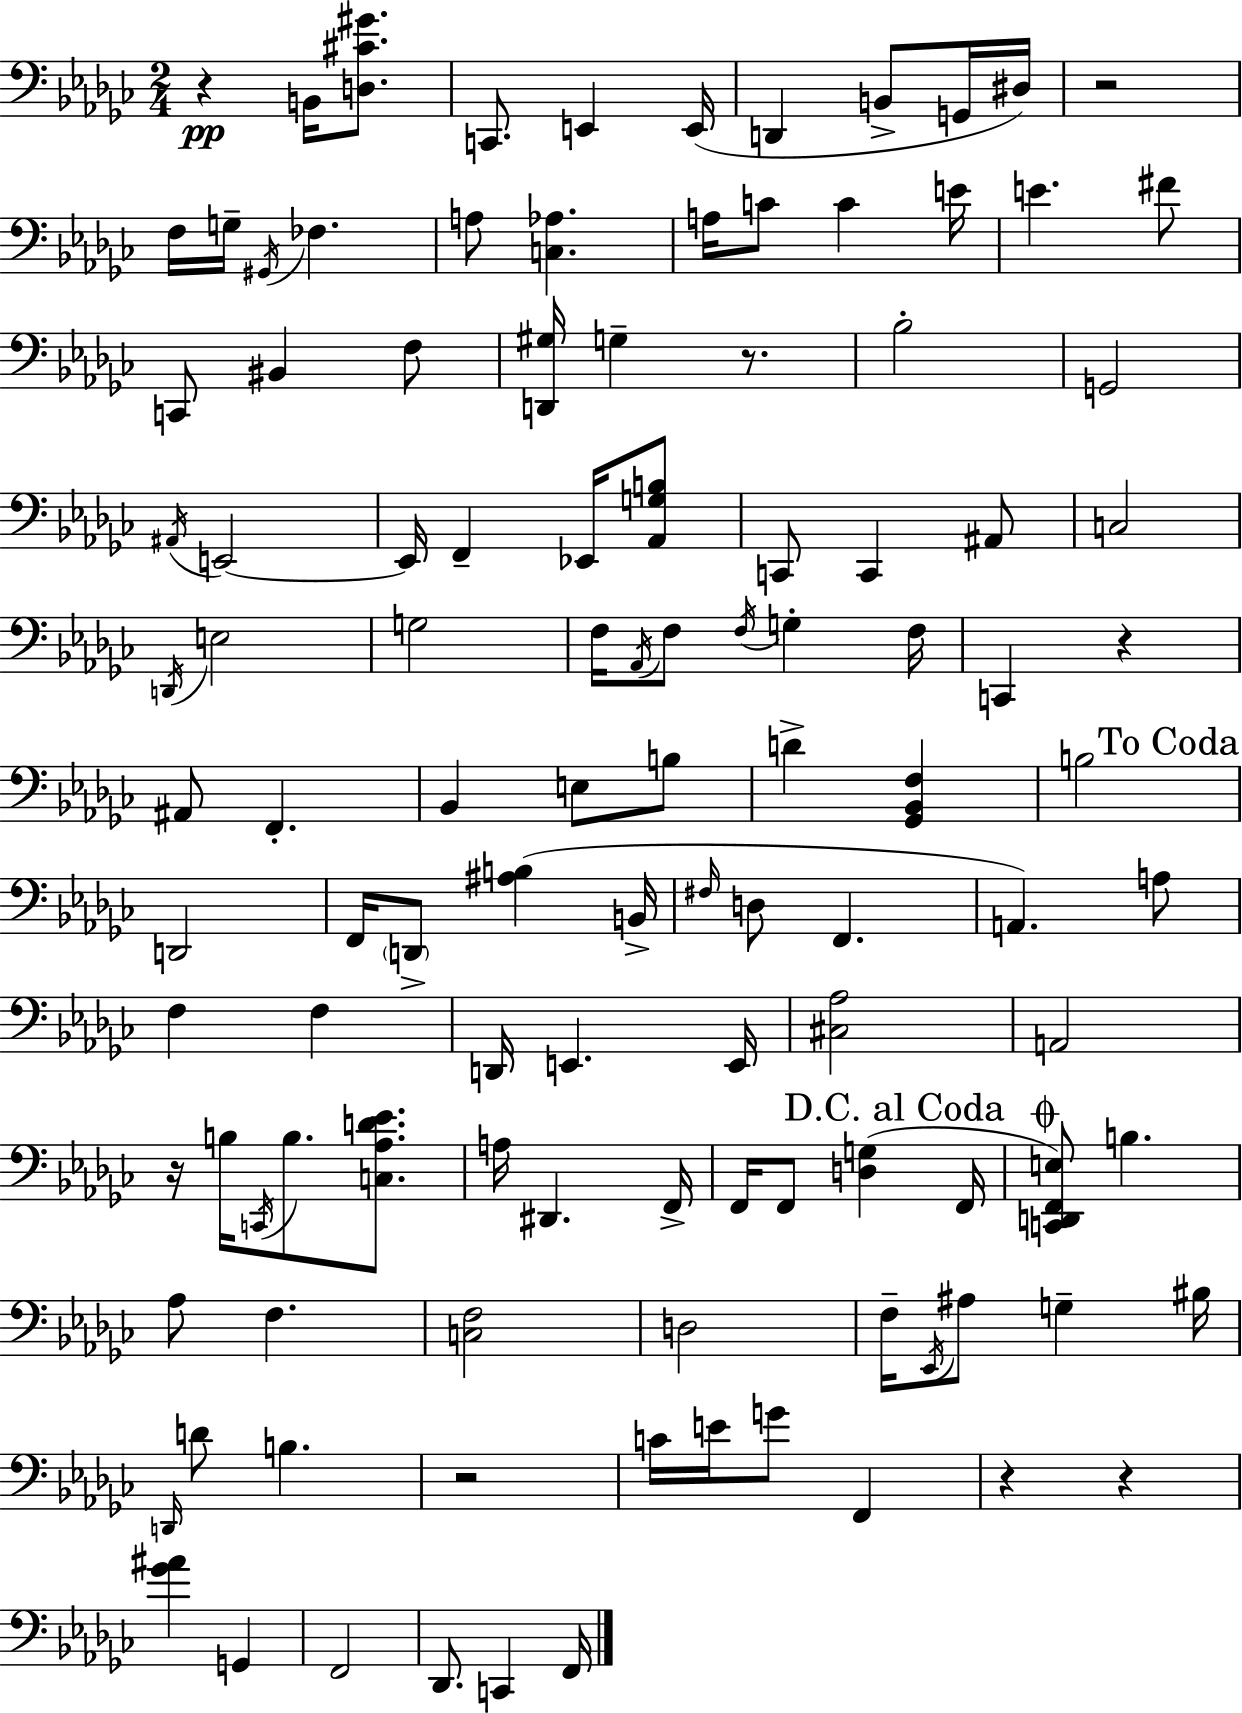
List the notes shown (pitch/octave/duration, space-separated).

R/q B2/s [D3,C#4,G#4]/e. C2/e. E2/q E2/s D2/q B2/e G2/s D#3/s R/h F3/s G3/s {G#2/s} Fb3/q. A3/e [C3,Ab3]/q. A3/s C4/e C4/q E4/s E4/q. F#4/e C2/e B#2/q F3/e [D2,G#3]/s G3/q R/e. Bb3/h G2/h {A#2/s} E2/h E2/s F2/q Eb2/s [Ab2,G3,B3]/e C2/e C2/q A#2/e C3/h {D2/s} E3/h G3/h F3/s {Ab2/s} F3/e {F3/s} G3/q F3/s C2/q R/q A#2/e F2/q. Bb2/q E3/e B3/e D4/q [Gb2,Bb2,F3]/q B3/h D2/h F2/s D2/e [A#3,B3]/q B2/s {F#3/s} D3/e F2/q. A2/q. A3/e F3/q F3/q D2/s E2/q. E2/s [C#3,Ab3]/h A2/h R/s B3/s {C2/s} B3/e. [C3,Ab3,D4,Eb4]/e. A3/s D#2/q. F2/s F2/s F2/e [D3,G3]/q F2/s [C2,D2,F2,E3]/e B3/q. Ab3/e F3/q. [C3,F3]/h D3/h F3/s {Eb2/s} A#3/e G3/q B#3/s {D2/s} D4/e B3/q. R/h C4/s E4/s G4/e F2/q R/q R/q [Gb4,A#4]/q G2/q F2/h Db2/e. C2/q F2/s